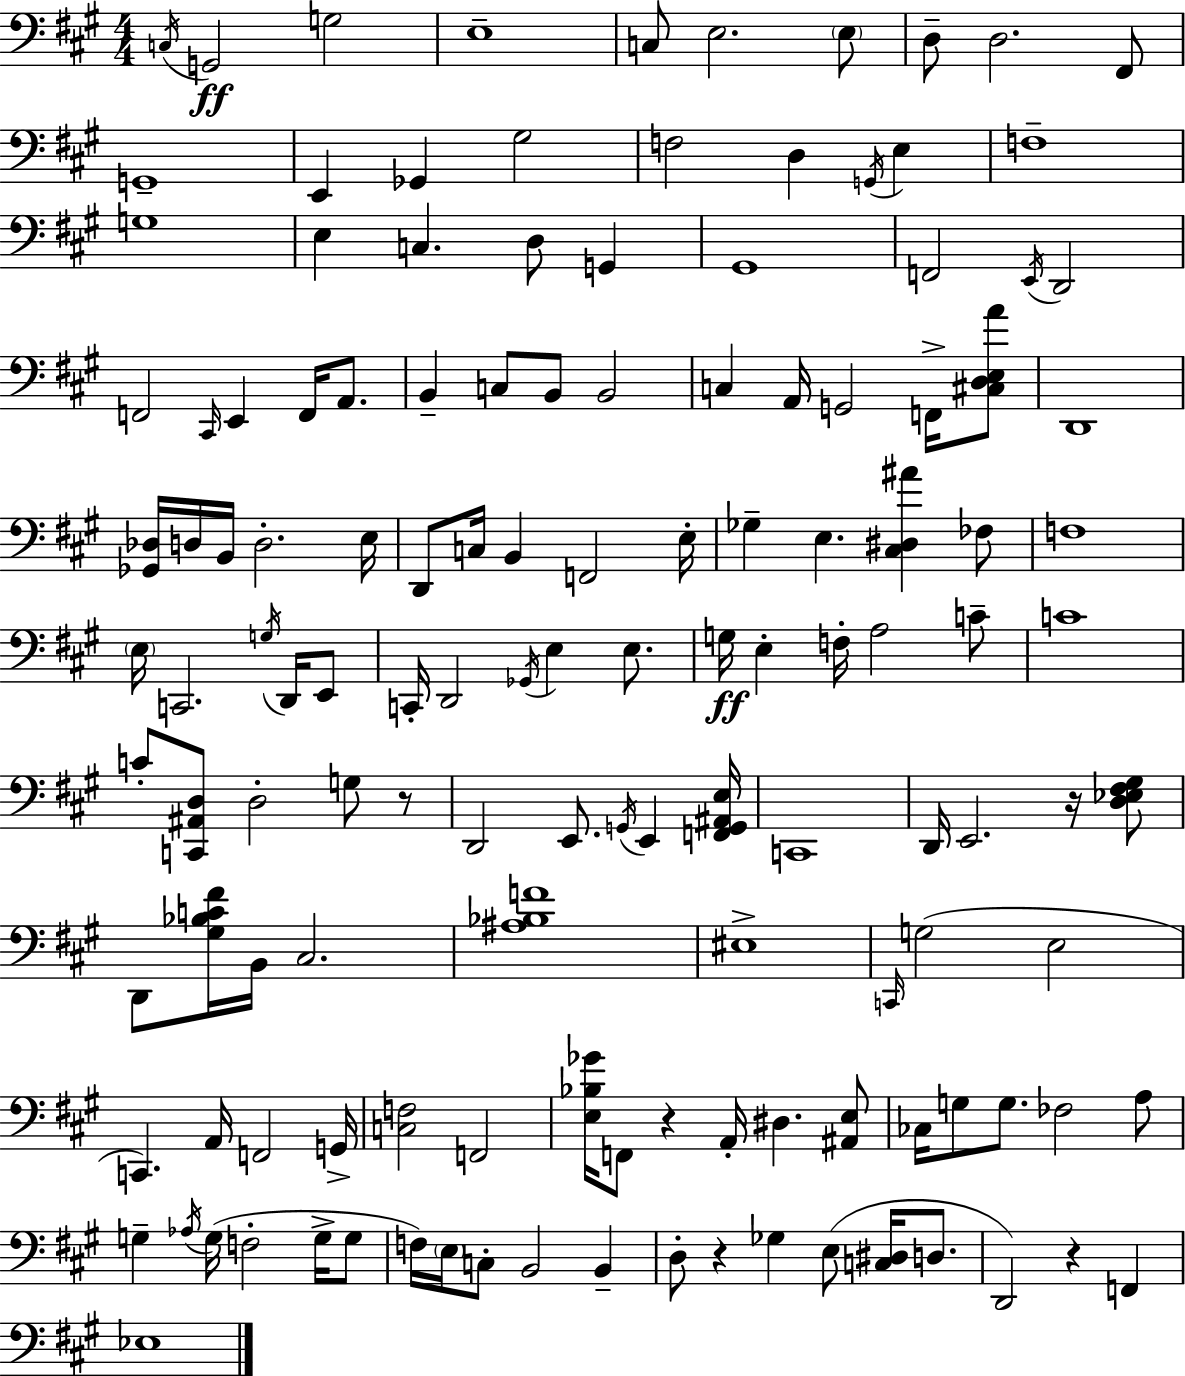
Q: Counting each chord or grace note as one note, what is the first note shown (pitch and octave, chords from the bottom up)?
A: C3